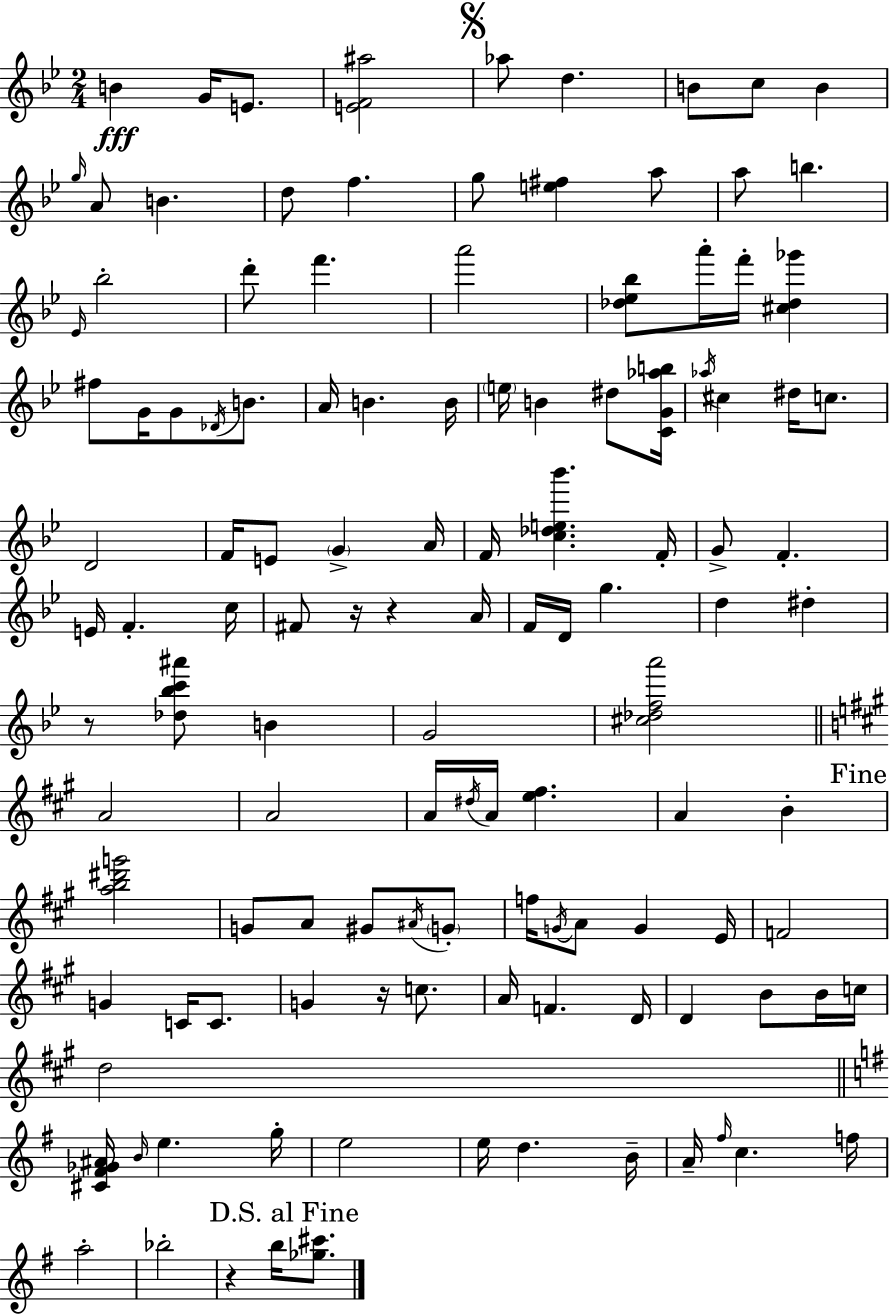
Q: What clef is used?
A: treble